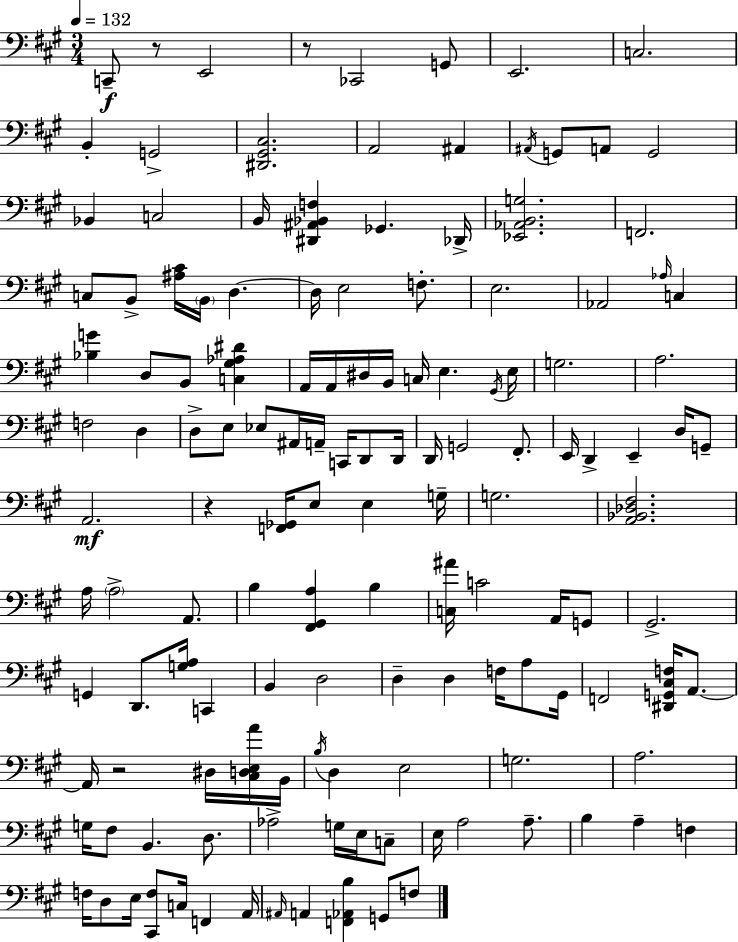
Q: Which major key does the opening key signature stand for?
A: A major